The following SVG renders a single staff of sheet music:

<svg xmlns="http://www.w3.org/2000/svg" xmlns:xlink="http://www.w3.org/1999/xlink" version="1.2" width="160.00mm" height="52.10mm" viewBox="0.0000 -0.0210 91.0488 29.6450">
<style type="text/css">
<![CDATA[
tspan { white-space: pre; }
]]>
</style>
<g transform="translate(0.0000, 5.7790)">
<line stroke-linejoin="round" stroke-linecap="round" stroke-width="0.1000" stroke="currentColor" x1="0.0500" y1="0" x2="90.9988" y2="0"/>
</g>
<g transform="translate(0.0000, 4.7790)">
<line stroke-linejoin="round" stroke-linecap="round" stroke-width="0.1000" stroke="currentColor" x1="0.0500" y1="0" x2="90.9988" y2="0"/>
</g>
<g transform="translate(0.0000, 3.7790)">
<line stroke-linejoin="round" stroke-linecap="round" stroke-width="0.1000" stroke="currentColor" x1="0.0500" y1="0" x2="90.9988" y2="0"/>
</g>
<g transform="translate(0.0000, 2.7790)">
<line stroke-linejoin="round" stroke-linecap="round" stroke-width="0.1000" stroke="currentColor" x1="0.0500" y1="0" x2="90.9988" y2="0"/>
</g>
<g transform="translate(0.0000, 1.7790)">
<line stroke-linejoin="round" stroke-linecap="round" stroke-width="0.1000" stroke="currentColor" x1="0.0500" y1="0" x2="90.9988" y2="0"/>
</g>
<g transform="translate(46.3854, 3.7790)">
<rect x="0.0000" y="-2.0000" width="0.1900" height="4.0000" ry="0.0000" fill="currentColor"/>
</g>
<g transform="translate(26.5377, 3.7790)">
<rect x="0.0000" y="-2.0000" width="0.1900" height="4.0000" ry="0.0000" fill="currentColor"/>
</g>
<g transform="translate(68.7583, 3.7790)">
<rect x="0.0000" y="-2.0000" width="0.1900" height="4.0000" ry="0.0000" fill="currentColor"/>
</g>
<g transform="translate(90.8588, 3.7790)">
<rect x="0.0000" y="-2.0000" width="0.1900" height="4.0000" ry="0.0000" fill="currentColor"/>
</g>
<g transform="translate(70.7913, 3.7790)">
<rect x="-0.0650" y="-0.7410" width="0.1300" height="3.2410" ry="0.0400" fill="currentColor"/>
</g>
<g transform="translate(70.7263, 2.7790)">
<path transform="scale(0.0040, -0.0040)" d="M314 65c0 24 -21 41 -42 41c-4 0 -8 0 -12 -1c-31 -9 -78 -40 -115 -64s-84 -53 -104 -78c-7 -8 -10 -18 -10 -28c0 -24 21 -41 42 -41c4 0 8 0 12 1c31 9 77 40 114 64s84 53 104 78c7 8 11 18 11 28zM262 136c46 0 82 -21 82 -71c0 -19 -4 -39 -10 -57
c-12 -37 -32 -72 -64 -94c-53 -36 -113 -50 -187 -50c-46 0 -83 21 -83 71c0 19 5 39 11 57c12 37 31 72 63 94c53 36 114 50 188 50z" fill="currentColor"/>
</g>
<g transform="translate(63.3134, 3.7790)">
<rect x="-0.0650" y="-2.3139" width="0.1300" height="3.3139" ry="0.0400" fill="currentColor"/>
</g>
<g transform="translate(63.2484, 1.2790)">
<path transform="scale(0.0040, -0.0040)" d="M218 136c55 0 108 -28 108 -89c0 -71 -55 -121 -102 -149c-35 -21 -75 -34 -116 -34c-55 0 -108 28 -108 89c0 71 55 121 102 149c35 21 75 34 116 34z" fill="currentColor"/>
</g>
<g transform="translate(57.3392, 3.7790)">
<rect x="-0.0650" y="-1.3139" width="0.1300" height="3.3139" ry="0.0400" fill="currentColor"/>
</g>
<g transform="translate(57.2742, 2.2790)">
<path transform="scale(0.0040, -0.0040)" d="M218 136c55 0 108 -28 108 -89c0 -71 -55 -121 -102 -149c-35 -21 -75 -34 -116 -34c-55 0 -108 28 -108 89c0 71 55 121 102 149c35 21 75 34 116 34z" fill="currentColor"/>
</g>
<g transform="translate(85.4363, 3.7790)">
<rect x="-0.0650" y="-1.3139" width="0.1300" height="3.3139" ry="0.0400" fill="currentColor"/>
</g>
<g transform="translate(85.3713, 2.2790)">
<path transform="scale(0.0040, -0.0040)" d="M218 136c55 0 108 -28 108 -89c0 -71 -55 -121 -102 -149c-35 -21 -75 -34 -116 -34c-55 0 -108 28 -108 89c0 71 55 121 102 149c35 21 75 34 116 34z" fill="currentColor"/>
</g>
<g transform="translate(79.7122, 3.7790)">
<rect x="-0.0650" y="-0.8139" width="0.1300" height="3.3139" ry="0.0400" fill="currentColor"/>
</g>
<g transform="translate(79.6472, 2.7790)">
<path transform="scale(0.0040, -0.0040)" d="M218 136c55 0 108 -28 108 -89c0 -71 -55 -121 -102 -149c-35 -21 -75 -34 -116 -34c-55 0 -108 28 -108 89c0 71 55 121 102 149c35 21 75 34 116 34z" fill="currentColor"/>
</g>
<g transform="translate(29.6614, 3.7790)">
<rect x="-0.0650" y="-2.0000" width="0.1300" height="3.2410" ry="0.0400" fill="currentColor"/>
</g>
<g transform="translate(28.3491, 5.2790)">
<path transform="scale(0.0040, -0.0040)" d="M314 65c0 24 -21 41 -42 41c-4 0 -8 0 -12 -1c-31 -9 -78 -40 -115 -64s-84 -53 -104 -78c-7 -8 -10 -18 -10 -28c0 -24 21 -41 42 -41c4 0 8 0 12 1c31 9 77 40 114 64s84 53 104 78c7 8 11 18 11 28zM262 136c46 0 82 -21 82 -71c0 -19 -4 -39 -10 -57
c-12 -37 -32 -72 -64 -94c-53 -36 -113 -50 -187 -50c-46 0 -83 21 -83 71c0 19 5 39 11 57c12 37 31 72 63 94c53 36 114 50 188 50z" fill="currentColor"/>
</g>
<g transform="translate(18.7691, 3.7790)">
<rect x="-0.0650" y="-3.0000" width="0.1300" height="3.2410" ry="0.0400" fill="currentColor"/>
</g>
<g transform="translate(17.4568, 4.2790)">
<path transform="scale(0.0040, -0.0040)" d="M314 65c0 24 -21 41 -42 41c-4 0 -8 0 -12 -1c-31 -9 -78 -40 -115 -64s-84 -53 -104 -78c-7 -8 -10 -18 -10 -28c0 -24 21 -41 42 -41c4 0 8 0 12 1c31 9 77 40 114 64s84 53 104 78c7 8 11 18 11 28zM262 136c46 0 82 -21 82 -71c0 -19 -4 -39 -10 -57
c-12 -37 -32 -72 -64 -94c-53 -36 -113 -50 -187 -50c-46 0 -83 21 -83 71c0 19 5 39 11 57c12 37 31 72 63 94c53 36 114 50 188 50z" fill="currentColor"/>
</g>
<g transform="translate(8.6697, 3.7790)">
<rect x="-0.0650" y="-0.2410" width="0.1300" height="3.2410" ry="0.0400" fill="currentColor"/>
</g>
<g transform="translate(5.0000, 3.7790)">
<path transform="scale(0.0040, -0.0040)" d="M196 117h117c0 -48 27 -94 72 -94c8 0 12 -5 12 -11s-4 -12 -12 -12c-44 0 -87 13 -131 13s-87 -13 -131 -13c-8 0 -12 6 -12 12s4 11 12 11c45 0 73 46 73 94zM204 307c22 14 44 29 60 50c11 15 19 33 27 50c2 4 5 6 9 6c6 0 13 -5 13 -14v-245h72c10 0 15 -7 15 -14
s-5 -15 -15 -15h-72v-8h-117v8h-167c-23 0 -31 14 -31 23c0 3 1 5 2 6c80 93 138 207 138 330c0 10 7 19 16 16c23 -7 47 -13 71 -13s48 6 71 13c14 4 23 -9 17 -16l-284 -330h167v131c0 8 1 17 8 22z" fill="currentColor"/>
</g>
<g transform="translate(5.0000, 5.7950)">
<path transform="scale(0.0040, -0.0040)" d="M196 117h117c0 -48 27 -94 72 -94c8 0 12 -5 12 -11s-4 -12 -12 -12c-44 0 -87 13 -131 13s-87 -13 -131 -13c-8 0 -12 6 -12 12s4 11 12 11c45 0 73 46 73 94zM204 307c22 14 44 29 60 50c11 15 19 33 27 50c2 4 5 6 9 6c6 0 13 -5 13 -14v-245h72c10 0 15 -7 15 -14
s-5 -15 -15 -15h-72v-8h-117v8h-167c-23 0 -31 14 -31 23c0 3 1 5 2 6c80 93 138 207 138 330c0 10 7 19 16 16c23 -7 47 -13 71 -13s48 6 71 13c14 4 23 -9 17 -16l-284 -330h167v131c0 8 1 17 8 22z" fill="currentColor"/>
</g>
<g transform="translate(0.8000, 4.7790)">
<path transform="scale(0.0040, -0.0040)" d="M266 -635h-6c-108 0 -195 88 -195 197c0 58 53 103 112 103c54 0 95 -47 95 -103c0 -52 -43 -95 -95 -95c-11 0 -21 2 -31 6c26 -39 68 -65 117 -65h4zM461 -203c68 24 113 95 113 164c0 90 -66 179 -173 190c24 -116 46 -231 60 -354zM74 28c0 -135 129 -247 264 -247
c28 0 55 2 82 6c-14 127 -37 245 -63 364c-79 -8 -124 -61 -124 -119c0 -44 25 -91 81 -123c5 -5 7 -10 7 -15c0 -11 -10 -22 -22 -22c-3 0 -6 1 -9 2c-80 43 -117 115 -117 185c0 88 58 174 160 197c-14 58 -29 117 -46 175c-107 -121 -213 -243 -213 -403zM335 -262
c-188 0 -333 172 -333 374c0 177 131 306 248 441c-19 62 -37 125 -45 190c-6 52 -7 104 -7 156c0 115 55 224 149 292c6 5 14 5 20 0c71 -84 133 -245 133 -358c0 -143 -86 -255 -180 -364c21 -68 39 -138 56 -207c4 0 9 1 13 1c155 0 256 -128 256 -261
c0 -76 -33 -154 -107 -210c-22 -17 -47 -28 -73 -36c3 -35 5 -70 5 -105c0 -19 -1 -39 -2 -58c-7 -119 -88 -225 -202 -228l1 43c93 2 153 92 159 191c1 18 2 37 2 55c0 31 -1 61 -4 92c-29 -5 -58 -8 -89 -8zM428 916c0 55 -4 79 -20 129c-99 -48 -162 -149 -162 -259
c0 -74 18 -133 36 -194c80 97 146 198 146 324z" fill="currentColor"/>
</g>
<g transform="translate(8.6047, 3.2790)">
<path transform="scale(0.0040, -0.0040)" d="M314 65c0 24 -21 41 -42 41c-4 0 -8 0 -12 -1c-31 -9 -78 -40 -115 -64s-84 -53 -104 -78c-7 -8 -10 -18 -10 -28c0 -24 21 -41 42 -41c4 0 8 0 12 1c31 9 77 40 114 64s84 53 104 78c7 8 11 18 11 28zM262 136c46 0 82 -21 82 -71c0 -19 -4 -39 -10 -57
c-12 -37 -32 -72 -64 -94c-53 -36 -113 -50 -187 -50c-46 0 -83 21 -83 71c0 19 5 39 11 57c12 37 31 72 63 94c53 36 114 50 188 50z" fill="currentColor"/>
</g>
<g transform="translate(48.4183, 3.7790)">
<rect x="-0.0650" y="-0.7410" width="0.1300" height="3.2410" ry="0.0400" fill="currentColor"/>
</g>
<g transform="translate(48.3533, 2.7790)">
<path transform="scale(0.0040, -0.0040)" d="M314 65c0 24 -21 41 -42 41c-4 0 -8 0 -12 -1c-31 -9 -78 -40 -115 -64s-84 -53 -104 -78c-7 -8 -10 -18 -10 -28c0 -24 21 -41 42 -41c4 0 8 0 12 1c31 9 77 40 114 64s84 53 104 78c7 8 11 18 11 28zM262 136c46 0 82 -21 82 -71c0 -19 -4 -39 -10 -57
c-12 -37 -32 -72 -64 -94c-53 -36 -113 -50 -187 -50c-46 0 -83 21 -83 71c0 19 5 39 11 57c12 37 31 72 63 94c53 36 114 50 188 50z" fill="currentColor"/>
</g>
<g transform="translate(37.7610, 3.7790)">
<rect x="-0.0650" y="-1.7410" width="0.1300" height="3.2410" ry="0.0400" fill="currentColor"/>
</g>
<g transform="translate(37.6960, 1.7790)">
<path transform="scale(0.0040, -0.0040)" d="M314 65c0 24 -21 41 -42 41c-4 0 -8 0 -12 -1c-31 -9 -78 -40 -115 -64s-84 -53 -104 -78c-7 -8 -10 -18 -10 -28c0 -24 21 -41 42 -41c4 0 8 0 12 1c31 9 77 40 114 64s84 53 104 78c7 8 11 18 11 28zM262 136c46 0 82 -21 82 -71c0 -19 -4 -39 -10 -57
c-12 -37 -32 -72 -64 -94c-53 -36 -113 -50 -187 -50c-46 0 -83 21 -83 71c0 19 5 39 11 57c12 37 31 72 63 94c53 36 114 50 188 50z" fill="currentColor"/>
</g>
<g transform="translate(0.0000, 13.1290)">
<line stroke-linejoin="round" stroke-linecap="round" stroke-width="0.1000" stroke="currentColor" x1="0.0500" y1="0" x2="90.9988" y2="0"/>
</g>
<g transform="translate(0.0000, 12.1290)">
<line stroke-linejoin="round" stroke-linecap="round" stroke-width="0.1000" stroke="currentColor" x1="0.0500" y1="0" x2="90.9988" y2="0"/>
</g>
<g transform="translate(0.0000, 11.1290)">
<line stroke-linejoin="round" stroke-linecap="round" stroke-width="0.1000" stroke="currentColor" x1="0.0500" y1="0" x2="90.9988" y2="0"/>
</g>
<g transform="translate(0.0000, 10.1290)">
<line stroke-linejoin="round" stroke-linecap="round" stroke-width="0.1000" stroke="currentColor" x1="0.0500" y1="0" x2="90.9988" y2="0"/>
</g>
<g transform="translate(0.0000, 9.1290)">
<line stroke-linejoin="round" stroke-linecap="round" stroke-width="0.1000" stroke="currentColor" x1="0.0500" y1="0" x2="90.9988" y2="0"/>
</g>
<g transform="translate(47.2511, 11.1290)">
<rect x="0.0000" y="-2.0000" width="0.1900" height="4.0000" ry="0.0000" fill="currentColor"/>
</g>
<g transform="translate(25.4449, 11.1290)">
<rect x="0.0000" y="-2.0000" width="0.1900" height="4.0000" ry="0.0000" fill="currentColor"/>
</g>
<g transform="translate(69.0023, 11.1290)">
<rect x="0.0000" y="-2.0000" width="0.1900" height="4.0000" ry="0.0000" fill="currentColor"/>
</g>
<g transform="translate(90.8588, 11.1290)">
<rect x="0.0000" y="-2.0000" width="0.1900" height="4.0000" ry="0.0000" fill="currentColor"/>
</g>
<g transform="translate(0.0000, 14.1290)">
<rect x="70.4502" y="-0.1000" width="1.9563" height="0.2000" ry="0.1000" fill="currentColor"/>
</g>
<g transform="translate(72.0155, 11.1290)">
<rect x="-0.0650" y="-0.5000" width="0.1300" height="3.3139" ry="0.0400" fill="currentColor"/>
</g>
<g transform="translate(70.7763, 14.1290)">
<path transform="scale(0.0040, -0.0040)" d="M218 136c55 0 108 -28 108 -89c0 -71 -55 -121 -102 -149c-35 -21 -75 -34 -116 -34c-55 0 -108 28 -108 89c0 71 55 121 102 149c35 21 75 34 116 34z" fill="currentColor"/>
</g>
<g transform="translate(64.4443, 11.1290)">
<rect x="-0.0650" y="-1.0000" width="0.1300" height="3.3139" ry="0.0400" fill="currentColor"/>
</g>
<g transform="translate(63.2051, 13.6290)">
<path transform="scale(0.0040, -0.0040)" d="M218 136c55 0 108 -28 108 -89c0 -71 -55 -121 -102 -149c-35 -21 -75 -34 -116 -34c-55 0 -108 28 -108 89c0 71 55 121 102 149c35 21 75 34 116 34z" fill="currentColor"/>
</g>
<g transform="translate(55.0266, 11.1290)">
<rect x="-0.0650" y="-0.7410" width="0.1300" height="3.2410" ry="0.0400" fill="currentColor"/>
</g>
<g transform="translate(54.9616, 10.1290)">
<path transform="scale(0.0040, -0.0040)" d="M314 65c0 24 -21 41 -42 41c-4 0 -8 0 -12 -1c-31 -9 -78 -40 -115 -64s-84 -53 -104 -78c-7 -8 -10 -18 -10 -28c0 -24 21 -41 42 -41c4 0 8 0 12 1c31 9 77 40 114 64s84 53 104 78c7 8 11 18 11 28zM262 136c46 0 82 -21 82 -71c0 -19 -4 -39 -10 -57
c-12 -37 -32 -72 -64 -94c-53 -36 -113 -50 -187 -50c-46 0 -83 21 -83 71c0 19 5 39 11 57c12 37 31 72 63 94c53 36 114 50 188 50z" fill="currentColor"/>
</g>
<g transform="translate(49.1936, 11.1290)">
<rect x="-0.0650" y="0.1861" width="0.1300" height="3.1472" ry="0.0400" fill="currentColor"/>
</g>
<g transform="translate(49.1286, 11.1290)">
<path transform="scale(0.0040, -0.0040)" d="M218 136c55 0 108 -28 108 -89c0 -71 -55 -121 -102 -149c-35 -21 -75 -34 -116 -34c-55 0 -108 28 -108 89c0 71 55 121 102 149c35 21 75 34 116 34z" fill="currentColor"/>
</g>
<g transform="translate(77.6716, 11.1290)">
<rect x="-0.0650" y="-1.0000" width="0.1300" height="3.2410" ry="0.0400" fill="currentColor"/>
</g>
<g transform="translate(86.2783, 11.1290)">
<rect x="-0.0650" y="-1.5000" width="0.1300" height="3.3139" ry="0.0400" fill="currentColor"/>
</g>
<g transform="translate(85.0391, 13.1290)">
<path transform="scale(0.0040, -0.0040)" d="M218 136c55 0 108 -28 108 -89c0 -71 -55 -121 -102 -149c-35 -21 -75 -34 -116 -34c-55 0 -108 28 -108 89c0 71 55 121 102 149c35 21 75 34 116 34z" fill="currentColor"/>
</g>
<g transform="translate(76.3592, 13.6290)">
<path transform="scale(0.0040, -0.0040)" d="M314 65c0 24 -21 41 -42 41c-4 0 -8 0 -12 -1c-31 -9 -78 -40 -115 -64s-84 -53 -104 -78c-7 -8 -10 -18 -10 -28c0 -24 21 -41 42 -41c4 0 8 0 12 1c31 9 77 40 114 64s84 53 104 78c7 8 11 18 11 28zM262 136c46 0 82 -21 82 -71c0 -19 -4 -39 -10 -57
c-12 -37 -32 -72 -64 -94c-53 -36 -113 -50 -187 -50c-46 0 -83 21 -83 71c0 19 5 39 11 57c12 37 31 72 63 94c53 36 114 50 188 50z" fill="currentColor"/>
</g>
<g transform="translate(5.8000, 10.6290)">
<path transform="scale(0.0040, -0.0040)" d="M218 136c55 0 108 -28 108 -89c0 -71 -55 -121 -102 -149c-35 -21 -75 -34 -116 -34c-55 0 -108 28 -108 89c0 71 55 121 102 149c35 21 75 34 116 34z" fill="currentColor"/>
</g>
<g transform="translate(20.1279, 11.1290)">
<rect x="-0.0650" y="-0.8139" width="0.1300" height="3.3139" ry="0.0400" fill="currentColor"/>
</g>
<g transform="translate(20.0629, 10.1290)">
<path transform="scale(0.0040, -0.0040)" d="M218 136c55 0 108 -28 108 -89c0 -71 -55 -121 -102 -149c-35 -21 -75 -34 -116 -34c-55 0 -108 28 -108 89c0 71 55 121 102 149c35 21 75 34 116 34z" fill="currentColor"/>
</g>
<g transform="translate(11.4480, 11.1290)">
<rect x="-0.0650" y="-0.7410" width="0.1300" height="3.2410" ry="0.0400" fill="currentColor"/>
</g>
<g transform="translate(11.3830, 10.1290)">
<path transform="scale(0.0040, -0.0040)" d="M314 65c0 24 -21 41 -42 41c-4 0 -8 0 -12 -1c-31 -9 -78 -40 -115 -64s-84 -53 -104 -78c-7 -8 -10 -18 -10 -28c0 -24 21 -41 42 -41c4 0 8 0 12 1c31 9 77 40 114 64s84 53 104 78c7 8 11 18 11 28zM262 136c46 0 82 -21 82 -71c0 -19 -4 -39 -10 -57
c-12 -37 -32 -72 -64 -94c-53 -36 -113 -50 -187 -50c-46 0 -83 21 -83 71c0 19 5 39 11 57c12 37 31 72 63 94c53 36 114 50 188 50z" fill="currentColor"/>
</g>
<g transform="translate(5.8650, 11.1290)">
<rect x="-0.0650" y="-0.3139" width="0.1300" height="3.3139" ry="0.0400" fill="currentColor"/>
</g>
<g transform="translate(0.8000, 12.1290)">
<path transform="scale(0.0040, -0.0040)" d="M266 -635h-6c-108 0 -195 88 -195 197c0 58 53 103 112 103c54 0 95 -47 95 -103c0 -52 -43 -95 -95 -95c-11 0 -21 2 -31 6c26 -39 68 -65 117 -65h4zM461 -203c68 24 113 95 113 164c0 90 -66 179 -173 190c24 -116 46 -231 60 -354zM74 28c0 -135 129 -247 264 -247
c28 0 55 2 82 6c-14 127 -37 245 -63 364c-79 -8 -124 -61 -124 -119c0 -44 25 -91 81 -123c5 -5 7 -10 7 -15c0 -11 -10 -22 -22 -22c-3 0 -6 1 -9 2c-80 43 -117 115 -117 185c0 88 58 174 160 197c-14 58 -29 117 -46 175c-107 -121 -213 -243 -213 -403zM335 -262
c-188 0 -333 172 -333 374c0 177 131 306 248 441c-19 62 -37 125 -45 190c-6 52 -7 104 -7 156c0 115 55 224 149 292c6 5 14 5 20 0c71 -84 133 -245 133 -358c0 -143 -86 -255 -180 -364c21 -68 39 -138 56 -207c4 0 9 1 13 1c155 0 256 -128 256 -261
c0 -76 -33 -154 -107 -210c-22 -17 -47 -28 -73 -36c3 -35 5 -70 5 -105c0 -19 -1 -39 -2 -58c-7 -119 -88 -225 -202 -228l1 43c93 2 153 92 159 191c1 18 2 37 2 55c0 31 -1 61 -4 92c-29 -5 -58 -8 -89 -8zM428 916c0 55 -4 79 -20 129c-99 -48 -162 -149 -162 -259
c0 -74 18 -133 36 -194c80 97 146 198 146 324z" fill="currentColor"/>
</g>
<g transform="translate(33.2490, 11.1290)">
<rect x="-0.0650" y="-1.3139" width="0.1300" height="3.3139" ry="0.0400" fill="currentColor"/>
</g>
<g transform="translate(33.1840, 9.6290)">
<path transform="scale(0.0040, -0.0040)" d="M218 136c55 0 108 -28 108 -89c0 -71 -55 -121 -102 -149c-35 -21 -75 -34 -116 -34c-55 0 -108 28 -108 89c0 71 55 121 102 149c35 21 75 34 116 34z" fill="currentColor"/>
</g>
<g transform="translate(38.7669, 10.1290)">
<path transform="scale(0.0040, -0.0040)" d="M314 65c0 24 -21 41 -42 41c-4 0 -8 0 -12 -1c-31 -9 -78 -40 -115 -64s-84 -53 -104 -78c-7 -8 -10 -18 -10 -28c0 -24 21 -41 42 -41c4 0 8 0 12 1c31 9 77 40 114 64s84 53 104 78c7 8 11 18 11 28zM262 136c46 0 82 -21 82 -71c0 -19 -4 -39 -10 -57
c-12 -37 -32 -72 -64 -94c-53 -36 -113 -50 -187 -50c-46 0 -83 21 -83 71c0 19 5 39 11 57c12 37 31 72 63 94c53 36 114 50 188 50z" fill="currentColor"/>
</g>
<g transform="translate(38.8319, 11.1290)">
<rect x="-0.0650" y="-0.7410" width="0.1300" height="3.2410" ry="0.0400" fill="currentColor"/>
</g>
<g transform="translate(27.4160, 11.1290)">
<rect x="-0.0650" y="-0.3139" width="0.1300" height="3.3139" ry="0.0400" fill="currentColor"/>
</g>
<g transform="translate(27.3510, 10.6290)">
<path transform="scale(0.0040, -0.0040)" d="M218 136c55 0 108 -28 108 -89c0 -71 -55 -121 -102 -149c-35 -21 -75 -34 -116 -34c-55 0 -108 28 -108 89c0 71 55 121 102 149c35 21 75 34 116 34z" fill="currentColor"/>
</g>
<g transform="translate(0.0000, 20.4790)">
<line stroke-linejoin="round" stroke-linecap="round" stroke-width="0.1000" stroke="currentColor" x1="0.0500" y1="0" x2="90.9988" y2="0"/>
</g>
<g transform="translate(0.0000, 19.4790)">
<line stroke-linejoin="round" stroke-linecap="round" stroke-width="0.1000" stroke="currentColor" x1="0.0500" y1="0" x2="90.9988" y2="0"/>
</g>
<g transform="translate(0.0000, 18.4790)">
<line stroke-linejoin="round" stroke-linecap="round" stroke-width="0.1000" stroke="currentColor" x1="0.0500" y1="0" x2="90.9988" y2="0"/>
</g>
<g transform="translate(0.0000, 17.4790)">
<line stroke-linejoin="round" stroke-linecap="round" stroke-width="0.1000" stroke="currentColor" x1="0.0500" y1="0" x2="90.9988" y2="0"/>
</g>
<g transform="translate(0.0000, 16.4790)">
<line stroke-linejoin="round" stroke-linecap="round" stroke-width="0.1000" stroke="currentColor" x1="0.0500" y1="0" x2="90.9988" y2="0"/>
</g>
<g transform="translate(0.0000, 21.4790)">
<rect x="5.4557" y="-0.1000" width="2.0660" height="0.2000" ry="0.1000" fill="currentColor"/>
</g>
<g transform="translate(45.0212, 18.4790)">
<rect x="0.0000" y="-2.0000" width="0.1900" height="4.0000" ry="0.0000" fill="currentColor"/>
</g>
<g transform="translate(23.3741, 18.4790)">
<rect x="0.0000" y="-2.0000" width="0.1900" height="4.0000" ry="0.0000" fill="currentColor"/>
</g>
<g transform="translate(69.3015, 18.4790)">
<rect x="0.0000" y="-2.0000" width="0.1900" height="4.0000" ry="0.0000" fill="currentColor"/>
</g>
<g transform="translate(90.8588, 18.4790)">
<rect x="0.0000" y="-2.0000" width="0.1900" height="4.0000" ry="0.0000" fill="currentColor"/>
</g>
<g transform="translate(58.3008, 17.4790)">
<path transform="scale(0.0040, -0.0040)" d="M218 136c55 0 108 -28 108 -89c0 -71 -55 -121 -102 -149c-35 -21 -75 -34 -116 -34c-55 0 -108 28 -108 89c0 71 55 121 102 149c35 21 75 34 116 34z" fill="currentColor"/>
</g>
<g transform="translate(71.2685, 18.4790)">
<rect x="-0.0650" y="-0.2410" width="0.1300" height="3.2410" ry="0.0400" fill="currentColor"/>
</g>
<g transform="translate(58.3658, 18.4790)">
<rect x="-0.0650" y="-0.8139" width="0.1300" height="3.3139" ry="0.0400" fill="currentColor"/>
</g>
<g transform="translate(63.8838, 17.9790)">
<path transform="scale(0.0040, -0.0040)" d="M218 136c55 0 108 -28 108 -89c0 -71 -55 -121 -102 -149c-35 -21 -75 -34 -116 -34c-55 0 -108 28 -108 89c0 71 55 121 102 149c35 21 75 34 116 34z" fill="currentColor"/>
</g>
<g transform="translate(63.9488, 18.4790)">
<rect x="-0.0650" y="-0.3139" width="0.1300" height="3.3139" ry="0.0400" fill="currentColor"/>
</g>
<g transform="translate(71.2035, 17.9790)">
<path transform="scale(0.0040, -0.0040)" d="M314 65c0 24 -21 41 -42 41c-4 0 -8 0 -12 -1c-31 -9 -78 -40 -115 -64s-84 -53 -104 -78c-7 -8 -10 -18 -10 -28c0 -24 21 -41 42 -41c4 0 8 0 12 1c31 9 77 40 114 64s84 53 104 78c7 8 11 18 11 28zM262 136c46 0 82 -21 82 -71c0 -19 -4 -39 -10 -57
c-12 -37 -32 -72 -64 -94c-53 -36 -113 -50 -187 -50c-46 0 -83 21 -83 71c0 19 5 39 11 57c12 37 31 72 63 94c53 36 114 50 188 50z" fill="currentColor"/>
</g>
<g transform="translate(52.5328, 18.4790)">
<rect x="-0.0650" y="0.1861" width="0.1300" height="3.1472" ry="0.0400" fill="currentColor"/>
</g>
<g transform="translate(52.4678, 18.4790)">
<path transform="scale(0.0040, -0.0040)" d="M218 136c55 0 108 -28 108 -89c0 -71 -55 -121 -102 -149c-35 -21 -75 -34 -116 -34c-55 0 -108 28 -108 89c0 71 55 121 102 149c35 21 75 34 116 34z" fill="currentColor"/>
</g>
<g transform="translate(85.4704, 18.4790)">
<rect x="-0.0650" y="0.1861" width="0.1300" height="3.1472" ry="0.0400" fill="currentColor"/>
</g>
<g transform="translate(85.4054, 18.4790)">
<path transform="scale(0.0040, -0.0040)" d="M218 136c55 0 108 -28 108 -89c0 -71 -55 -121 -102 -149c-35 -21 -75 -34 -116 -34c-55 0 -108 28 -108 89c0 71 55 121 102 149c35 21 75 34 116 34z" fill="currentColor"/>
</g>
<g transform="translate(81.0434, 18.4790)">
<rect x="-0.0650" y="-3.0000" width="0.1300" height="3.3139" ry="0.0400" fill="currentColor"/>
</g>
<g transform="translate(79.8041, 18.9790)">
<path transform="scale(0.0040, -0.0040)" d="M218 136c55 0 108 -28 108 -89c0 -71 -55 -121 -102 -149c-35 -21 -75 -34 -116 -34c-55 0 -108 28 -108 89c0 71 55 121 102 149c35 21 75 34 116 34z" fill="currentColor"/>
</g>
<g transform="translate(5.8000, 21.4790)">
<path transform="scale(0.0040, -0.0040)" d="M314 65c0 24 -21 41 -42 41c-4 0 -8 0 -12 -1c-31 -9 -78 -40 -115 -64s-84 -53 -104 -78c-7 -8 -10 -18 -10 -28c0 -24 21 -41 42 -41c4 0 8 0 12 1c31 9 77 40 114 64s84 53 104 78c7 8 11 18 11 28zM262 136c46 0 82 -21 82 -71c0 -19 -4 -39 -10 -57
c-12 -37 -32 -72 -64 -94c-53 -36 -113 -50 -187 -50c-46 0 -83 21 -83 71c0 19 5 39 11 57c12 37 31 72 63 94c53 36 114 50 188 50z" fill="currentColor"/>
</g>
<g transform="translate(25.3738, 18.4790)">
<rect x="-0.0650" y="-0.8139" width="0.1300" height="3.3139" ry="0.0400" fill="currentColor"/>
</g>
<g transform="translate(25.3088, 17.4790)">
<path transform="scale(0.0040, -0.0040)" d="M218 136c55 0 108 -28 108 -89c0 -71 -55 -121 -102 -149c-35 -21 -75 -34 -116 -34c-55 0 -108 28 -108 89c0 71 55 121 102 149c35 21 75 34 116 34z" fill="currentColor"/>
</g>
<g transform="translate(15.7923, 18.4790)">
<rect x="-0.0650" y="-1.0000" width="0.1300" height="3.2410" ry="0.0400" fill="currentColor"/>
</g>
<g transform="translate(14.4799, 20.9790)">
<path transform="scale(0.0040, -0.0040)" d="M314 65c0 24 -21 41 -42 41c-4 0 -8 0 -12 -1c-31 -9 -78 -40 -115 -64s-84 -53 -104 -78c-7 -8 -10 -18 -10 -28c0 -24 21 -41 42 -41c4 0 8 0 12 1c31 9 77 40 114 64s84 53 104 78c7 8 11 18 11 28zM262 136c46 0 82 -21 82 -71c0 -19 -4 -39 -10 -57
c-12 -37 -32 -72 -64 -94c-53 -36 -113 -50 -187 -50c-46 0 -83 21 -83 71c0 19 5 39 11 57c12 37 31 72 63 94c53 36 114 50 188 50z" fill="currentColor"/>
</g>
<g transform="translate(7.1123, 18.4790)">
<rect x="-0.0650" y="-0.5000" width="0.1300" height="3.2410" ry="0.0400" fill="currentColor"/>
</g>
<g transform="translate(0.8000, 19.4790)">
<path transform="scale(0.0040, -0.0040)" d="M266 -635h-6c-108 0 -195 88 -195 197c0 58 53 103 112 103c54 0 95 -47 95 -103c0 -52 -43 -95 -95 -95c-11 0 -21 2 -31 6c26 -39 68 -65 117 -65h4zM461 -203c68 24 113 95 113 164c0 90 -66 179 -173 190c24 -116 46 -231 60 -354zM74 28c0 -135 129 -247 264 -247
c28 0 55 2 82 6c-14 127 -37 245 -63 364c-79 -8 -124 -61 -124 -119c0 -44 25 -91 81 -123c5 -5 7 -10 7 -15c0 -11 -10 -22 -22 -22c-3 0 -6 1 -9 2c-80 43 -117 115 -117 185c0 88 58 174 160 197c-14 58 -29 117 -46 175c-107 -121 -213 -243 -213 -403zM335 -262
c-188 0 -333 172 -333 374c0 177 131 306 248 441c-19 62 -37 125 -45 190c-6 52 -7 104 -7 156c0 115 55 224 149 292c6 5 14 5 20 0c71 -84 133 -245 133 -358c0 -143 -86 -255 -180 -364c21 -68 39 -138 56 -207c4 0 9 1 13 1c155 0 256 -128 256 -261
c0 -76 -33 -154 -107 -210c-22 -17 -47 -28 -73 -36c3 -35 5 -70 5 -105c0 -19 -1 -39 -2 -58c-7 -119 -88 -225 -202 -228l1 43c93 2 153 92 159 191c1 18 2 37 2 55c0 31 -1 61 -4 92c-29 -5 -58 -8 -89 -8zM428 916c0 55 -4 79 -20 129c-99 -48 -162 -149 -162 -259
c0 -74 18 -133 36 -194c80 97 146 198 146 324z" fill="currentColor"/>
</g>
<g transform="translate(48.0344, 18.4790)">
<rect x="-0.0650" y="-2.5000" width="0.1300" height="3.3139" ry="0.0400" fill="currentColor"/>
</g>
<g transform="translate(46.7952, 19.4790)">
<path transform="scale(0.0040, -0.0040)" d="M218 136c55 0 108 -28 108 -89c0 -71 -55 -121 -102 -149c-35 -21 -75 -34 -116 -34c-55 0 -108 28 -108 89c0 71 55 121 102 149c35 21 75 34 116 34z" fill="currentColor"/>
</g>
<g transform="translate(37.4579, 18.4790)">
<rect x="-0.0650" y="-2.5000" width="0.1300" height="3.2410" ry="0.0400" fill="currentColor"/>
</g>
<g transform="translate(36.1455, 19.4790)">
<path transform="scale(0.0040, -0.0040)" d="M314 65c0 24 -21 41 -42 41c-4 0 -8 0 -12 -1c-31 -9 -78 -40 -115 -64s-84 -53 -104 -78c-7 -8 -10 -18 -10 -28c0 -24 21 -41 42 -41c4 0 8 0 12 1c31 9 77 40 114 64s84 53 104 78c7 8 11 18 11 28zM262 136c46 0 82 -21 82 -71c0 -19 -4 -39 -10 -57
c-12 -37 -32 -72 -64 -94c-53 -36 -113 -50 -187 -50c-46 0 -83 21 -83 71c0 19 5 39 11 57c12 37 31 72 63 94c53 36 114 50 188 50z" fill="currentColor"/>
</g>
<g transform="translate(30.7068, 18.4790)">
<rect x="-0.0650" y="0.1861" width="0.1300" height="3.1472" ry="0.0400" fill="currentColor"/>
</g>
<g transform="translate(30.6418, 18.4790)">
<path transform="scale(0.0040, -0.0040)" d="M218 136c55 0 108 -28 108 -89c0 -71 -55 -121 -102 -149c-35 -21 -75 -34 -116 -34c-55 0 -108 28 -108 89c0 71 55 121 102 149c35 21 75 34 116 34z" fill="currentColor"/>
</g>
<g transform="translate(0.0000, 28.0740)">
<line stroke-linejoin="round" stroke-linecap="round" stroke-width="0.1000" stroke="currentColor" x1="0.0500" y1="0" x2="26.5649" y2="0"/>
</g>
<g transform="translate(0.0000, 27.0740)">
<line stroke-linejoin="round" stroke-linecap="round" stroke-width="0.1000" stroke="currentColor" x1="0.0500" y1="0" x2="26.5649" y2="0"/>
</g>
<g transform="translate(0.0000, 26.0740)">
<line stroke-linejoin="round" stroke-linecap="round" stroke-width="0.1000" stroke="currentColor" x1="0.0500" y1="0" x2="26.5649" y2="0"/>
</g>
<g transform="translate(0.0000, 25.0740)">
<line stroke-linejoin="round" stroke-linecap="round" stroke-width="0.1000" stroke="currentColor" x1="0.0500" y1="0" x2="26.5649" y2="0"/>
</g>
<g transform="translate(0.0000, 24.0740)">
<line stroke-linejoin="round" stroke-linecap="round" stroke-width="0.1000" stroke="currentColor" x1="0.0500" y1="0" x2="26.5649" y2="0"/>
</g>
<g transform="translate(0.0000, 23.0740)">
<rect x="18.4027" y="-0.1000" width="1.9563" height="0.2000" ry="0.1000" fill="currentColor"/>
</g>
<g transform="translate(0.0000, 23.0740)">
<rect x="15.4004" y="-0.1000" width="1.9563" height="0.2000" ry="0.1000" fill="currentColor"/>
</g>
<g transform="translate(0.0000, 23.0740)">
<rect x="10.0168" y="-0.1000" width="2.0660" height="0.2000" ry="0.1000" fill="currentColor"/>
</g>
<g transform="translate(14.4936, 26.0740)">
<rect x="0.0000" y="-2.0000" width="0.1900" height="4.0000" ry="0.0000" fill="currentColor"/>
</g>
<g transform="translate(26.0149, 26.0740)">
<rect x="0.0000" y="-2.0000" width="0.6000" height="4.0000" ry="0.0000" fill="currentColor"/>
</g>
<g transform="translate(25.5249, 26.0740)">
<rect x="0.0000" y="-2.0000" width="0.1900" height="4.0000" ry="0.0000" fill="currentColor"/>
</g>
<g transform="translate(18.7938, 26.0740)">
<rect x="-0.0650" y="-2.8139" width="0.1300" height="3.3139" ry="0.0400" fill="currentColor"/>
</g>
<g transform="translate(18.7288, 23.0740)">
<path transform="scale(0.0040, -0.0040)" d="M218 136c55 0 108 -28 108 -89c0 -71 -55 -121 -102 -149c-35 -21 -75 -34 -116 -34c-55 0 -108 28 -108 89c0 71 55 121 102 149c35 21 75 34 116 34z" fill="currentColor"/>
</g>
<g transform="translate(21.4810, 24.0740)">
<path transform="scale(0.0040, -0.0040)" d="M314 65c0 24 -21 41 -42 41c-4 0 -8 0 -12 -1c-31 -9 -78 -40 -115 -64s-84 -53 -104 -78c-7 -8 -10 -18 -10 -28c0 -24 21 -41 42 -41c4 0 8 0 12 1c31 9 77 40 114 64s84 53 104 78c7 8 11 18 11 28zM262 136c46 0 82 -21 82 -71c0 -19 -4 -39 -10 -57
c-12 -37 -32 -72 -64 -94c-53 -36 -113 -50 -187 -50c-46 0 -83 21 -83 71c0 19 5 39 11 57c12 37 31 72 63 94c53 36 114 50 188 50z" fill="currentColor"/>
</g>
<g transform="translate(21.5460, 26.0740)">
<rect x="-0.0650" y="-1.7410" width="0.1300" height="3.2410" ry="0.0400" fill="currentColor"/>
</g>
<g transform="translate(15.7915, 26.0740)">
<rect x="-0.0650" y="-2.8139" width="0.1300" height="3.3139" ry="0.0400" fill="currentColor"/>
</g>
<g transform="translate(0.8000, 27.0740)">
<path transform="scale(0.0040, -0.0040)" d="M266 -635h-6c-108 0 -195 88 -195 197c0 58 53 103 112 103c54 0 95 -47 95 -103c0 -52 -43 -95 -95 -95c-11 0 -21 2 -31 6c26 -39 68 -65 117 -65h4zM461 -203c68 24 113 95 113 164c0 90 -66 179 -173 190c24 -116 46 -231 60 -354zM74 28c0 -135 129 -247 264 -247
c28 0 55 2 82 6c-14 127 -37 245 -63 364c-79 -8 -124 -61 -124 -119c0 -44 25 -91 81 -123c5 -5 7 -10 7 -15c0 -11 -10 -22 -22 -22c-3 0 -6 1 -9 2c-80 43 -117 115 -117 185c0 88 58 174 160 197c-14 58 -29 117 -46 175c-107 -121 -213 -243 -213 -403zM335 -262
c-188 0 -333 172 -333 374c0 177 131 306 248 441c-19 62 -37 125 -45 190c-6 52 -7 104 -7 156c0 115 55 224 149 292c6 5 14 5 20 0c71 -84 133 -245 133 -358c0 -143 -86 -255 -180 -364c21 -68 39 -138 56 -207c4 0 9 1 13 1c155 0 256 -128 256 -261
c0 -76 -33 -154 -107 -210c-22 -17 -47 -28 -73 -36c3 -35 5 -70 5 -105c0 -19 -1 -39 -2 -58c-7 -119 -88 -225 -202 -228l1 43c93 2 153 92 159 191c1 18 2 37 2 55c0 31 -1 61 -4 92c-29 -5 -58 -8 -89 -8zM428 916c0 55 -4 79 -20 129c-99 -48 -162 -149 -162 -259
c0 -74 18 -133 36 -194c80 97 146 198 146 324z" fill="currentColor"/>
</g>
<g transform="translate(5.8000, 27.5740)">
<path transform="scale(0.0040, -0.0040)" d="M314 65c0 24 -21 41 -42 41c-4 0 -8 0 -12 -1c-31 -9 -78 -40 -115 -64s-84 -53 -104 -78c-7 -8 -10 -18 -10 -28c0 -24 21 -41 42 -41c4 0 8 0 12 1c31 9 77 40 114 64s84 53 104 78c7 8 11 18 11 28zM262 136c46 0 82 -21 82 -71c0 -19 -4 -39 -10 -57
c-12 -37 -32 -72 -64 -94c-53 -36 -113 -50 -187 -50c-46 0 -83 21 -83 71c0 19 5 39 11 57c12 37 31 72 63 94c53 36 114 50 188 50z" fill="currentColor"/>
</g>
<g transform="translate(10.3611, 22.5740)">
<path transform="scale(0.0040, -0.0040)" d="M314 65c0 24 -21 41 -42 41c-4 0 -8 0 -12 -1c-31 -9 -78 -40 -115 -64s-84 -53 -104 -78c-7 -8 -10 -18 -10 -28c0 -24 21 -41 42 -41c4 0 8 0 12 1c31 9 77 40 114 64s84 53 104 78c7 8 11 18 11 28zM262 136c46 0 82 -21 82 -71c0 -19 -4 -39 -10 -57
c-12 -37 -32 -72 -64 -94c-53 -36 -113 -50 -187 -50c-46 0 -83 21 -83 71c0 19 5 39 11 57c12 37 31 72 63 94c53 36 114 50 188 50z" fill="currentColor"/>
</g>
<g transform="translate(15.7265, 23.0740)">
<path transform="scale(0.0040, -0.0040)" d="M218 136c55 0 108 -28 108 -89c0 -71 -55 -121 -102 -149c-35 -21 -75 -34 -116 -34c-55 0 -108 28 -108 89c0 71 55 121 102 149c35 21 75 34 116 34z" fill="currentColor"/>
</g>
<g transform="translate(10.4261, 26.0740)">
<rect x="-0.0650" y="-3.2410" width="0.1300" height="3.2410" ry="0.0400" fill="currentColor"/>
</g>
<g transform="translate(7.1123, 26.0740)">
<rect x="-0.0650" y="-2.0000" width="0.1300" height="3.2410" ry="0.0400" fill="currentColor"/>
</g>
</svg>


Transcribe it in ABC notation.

X:1
T:
M:4/4
L:1/8
K:C
c4 A4 | F4 f4 | d4 e2 g2 | d4 d2 e2 |
c2 d4 d2 | c2 e2 d4 | B2 d4 D2 | C2 D4 E2 |
C4 D4 | d2 B2 G4 | G2 B2 d2 c2 | c4 A2 B2 |
F4 b4 | a2 a2 f4 |]